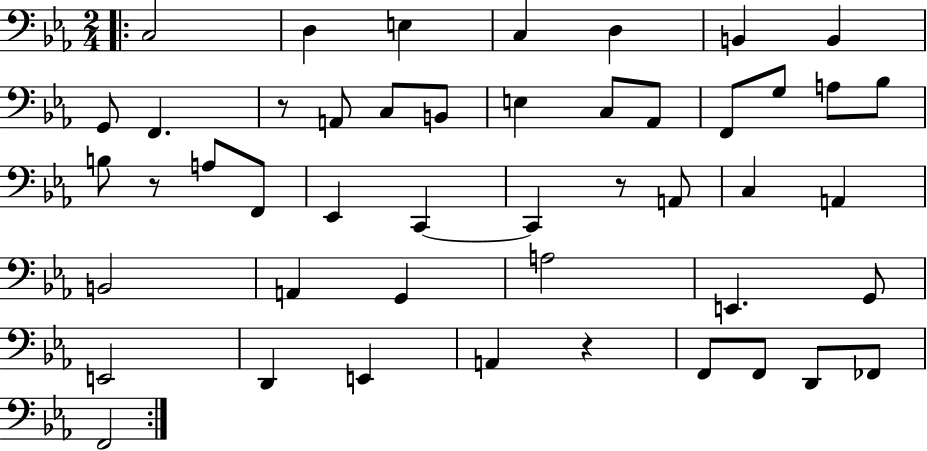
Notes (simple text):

C3/h D3/q E3/q C3/q D3/q B2/q B2/q G2/e F2/q. R/e A2/e C3/e B2/e E3/q C3/e Ab2/e F2/e G3/e A3/e Bb3/e B3/e R/e A3/e F2/e Eb2/q C2/q C2/q R/e A2/e C3/q A2/q B2/h A2/q G2/q A3/h E2/q. G2/e E2/h D2/q E2/q A2/q R/q F2/e F2/e D2/e Fb2/e F2/h